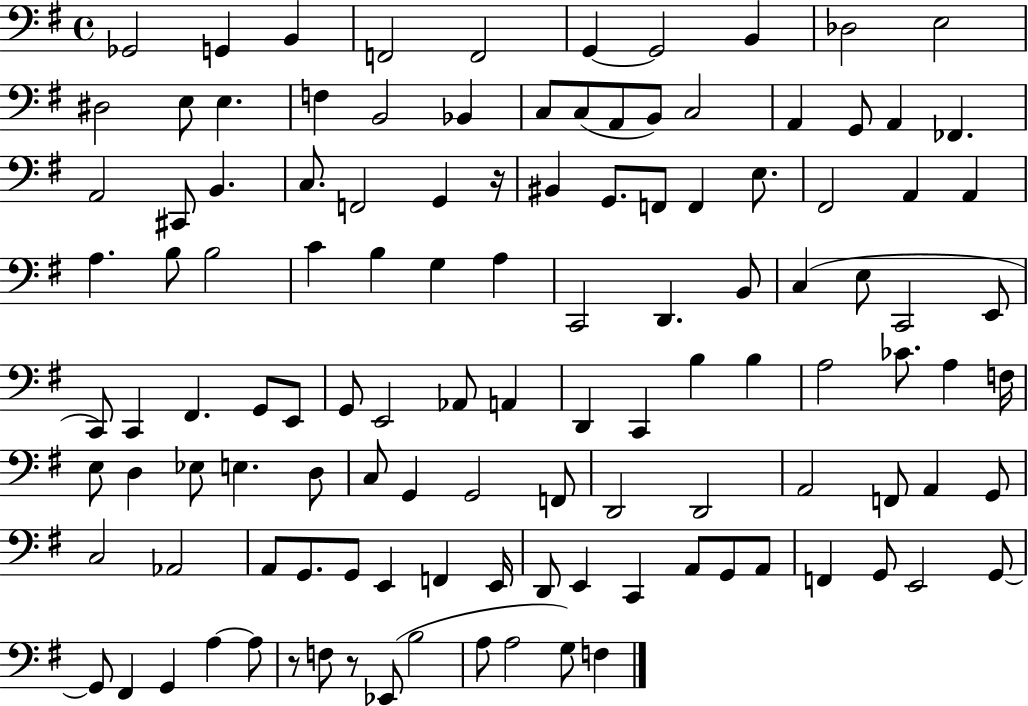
X:1
T:
M:C
L:1/8
K:G clef=bass
_G,,4 =G,,2 B,,2 | =F,,4 =F,,4 | G,,2- G,,4 B,,2 | _D,4 E,4 |
^D,4 E, E,3 | =F,2 B,,4 _B,,2 | C, (C, A,, B,,) C,4 | A,,2 G,, A,,2 _F,,3 |
A,,4 ^C,, B,,3 | C,3/2 =F,,4 G,,2 z/2 | ^B,,2 G,,3/2 =F,, =F,,2 E,3/2 | F,,4 A,,2 A,,2 |
A,3 B, B,4 | C2 B,2 G,2 A,2 | C,,4 D,,3 B,, | (C,2 E, C,,4 E,, |
C,,) C,,2 F,,3 G,, E,, | G,, E,,4 _A,, =A,,2 | D,,2 C,,2 B,2 B,2 | A,4 _C3/2 A,2 =F,/2 |
E, D,2 _E, =E,3 D, | C, G,,2 G,,4 =F,, | D,,4 D,,4 | A,,4 =F,, A,,2 G,, |
C,4 _A,,4 | A,, G,,3/2 G,, E,,2 =F,,2 E,,/2 | D,, E,,2 C,,2 A,, G,, A,, | =F,,2 G,, E,,4 G,,- |
G,, F,,2 G,,2 A,2- A, | z =F, z (_E,, B,4 | A, A,4 G,) =F,2 |]